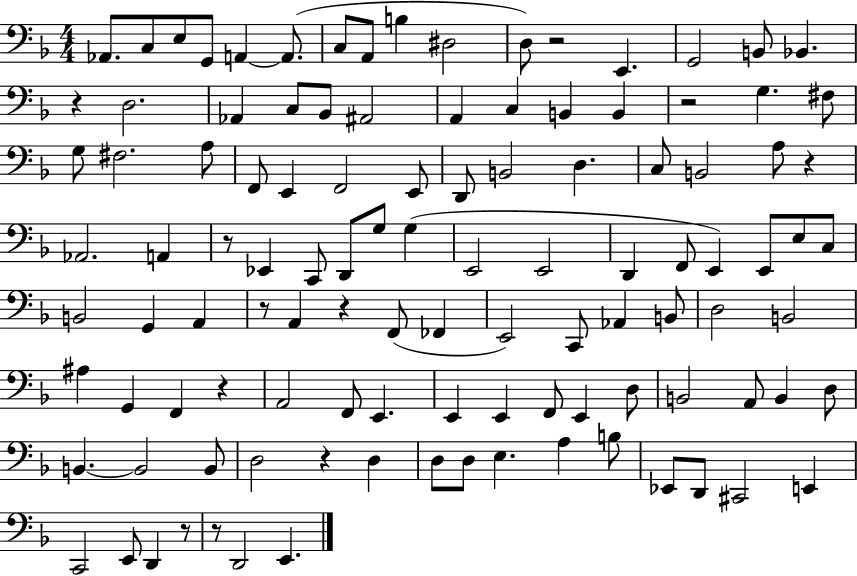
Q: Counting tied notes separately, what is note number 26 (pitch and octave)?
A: F#3